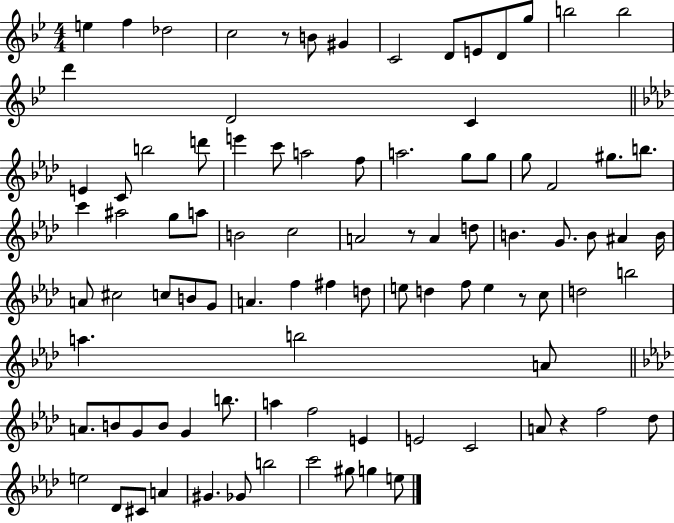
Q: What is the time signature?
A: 4/4